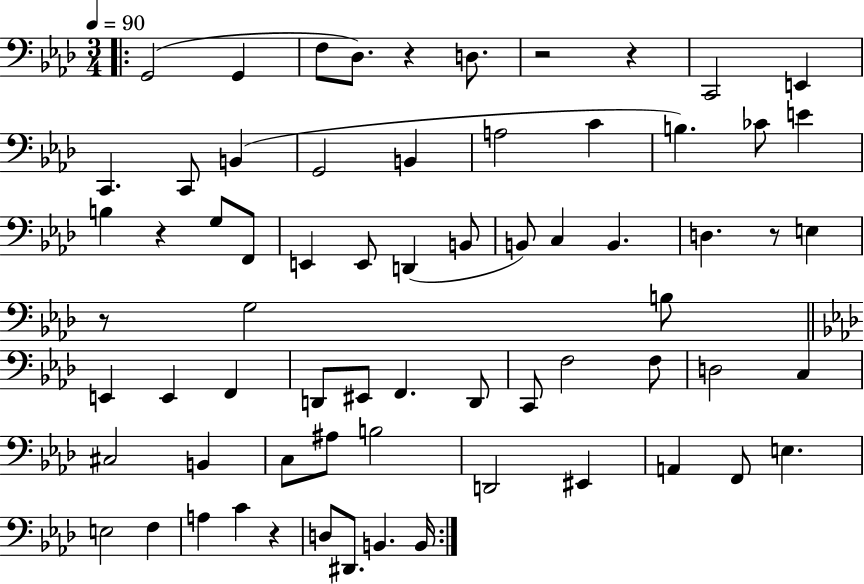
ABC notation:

X:1
T:
M:3/4
L:1/8
Q:1/4=90
K:Ab clef=bass
|: (G,,4 G,,2 | F, D,3/2) z2 =D,3/2 | z4 z2 | C,,4 =E,,2 |
C,,3 C,, (=B,,2 | G,,4 =B,,2 | =A,4 C2 | =B,3) _C =E2 |
=B,2 z2 G, F,, | =E,,2 =E,, (=D,,2 =B,, | =B,,) C,2 =B,,3 | =D,3 z =E,2 |
z G,4 =B, ||
K:Ab clef=bass
=E,,2 =E,,2 F,,2 | =D,, ^E,, F,,3 =D,, | C,, F,4 F, | =D,4 C,2 |
^C,4 =B,,2 | C, ^A, =B,4 | =D,,4 ^E,,2 | =A,,2 F,, =E,3 |
=E,4 F,2 | =A,2 C2 z2 | =D, ^D,,3/2 =B,,3 =B,,/2 :|